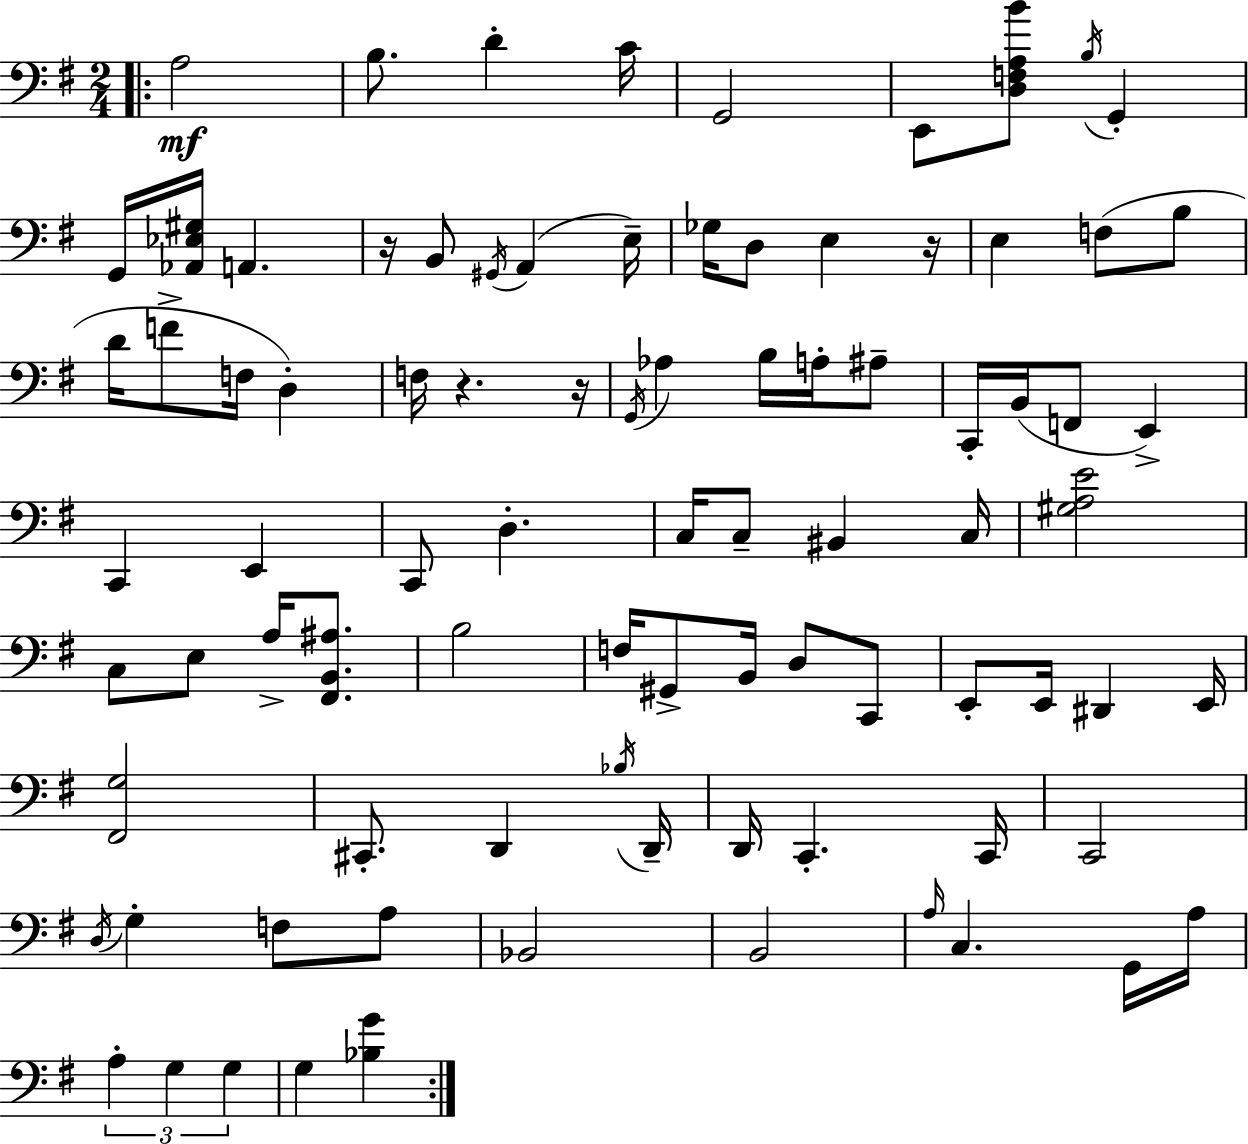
X:1
T:
M:2/4
L:1/8
K:Em clef=bass
|: !mf!A,4 | B,3/2 .D2 C/2 | G,,4 | E,, [D,=F,A,B] {/B,/2} .G,,2 |
G,,/2 [_A,,_E,^G,]/2 =A,,3 | z/2 B,, {/^G,,/2} (A,,2 !tenuto!E,/2) | _G,/2 D, E,2 z/2 | E,2 (=F, B, |
D/2 !accent!=F =F,/2 .D,2) | =F,/2 z3 z/2 | {/G,,/2} _A,2 B,/2 .=A,/2 !tenuto!^A, | .C,,/2 (B,,/2 =F,, !accent!E,,2) |
C,,2 E,,2 | C,, .D,3 | C,/2 !tenuto!C, ^B,,2 C,/2 | [^G,A,E]4 |
C, E, !accent!A,/2 [F,,B,,^A,]3/2 | B,4 | =F,/2 !accent!^G,, B,,/2 D, C,, | .E,, E,,/2 ^D,,2 E,,/2 |
[F,,G,]4 | .^C,,3/2 D,,2 {/_B,/2} !tenuto!D,,/2 | D,,/2 .C,,3 C,,/2 | C,,4 |
{/D,/2} .G,2 =F, A, | _B,,4 | B,,4 | {A,/2} C,3 G,,/2 A,/2 |
(3.A,2 G,2 G,2 | G,2 [_B,G]2 :|